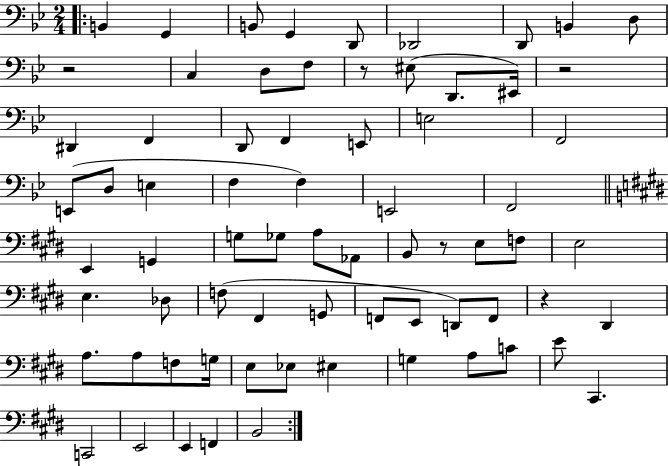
B2/q G2/q B2/e G2/q D2/e Db2/h D2/e B2/q D3/e R/h C3/q D3/e F3/e R/e E#3/e D2/e. E#2/s R/h D#2/q F2/q D2/e F2/q E2/e E3/h F2/h E2/e D3/e E3/q F3/q F3/q E2/h F2/h E2/q G2/q G3/e Gb3/e A3/e Ab2/e B2/e R/e E3/e F3/e E3/h E3/q. Db3/e F3/e F#2/q G2/e F2/e E2/e D2/e F2/e R/q D#2/q A3/e. A3/e F3/e G3/s E3/e Eb3/e E#3/q G3/q A3/e C4/e E4/e C#2/q. C2/h E2/h E2/q F2/q B2/h